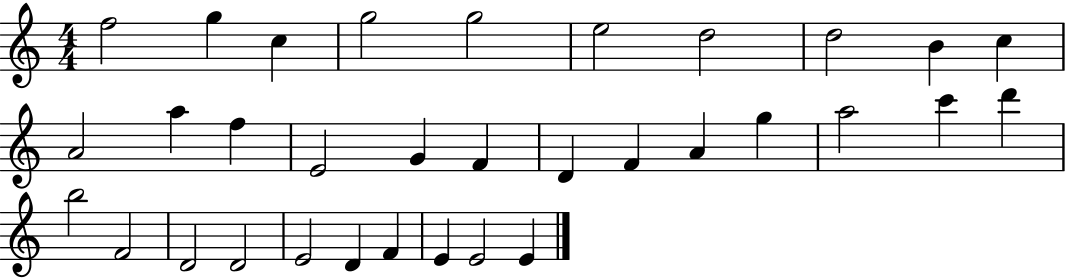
{
  \clef treble
  \numericTimeSignature
  \time 4/4
  \key c \major
  f''2 g''4 c''4 | g''2 g''2 | e''2 d''2 | d''2 b'4 c''4 | \break a'2 a''4 f''4 | e'2 g'4 f'4 | d'4 f'4 a'4 g''4 | a''2 c'''4 d'''4 | \break b''2 f'2 | d'2 d'2 | e'2 d'4 f'4 | e'4 e'2 e'4 | \break \bar "|."
}